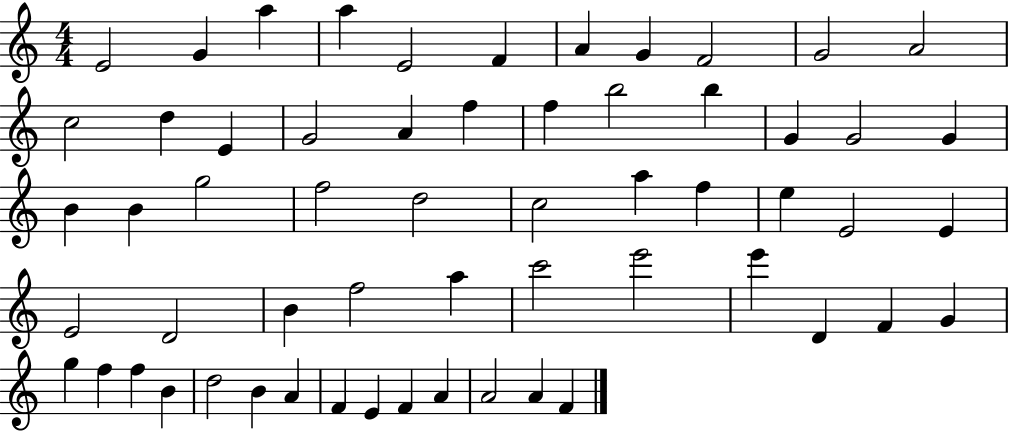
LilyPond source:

{
  \clef treble
  \numericTimeSignature
  \time 4/4
  \key c \major
  e'2 g'4 a''4 | a''4 e'2 f'4 | a'4 g'4 f'2 | g'2 a'2 | \break c''2 d''4 e'4 | g'2 a'4 f''4 | f''4 b''2 b''4 | g'4 g'2 g'4 | \break b'4 b'4 g''2 | f''2 d''2 | c''2 a''4 f''4 | e''4 e'2 e'4 | \break e'2 d'2 | b'4 f''2 a''4 | c'''2 e'''2 | e'''4 d'4 f'4 g'4 | \break g''4 f''4 f''4 b'4 | d''2 b'4 a'4 | f'4 e'4 f'4 a'4 | a'2 a'4 f'4 | \break \bar "|."
}